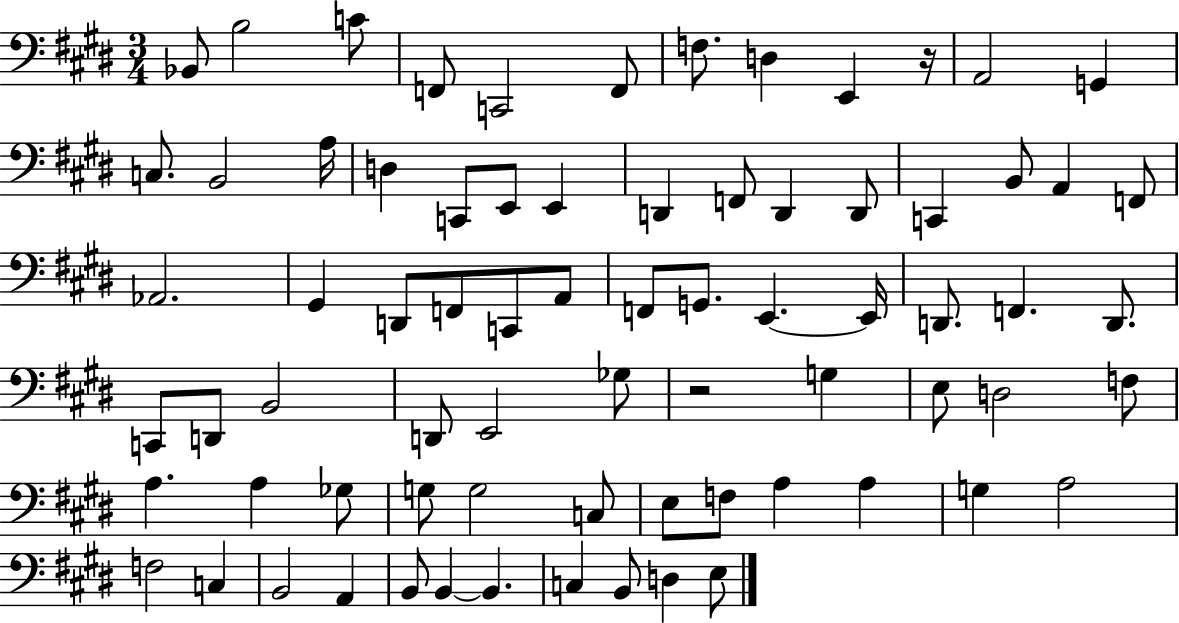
{
  \clef bass
  \numericTimeSignature
  \time 3/4
  \key e \major
  bes,8 b2 c'8 | f,8 c,2 f,8 | f8. d4 e,4 r16 | a,2 g,4 | \break c8. b,2 a16 | d4 c,8 e,8 e,4 | d,4 f,8 d,4 d,8 | c,4 b,8 a,4 f,8 | \break aes,2. | gis,4 d,8 f,8 c,8 a,8 | f,8 g,8. e,4.~ e,16 | d,8. f,4. d,8. | \break c,8 d,8 b,2 | d,8 e,2 ges8 | r2 g4 | e8 d2 f8 | \break a4. a4 ges8 | g8 g2 c8 | e8 f8 a4 a4 | g4 a2 | \break f2 c4 | b,2 a,4 | b,8 b,4~ b,4. | c4 b,8 d4 e8 | \break \bar "|."
}